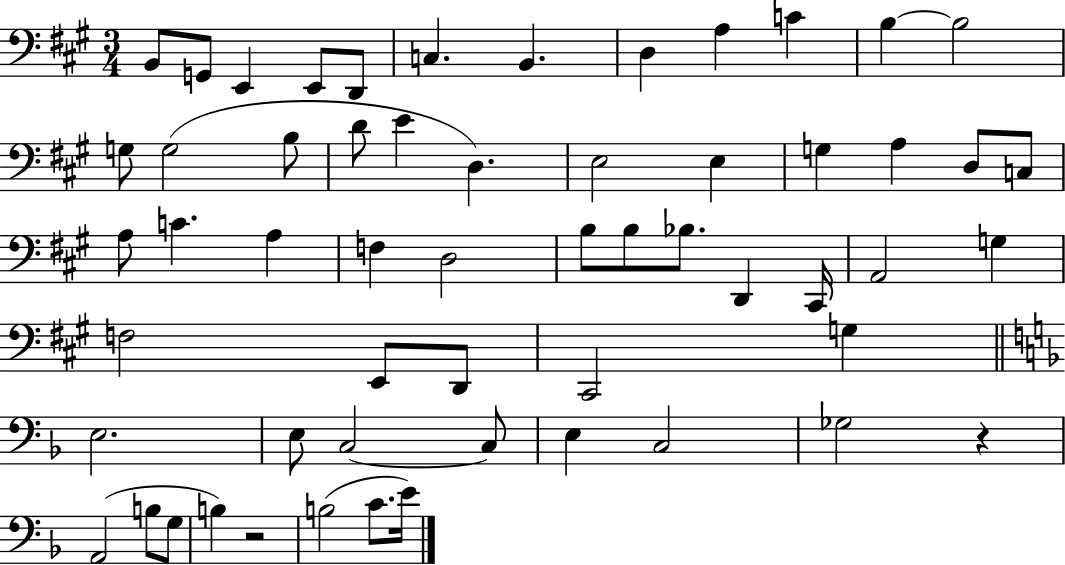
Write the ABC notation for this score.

X:1
T:
M:3/4
L:1/8
K:A clef=bass
B,, =G,, E,,2 E,, D,, | =C,3 B,,3 | D,2 A,2 =C2 | B,2- B,4 |
=G, (=G,4 B, | D E2 D,3) | E,4 E,2 | =G,2 A,2 D, =C, |
A, =C3 A,2 | =F,2 D,4 | B, B, _B,3/2 D,,2 C,,/2 | A,,4 =G,2 |
=F,4 E,, D,, | C,,4 =G,2 ||
K:Dm clef=bass
E,6 | E, C,4- C, | E,2 C,4 | _G,4 z2 |
(A,,4 =B, G, | =B,2) z4 | (=B,4 C3/2 E/2) |]